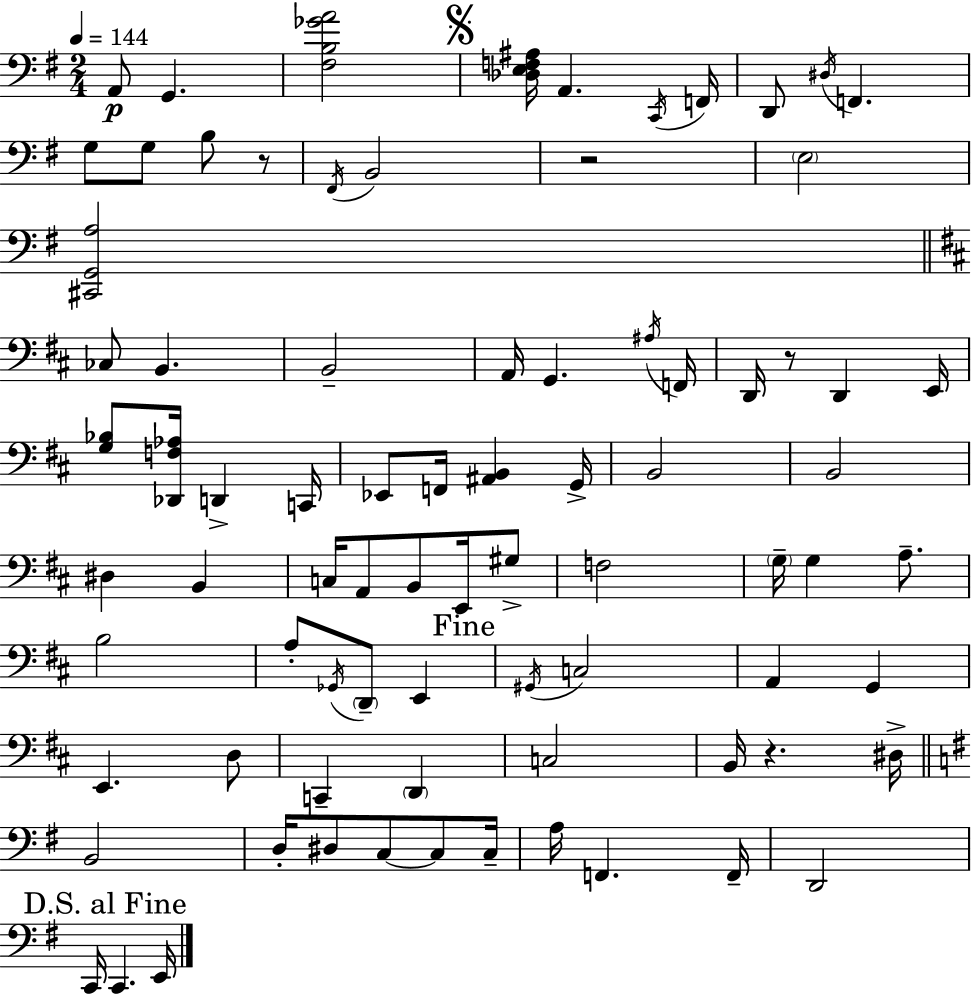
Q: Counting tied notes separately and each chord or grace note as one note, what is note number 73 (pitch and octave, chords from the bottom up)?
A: F2